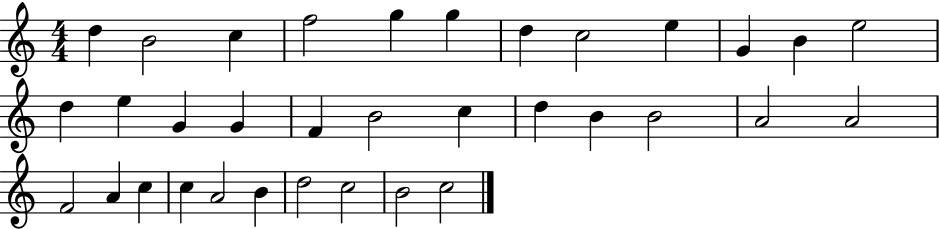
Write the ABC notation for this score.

X:1
T:
M:4/4
L:1/8
K:C
d2 B4 c2 | f4 g2 g2 | d2 c4 e2 | G2 B2 e4 |
d2 e2 G2 G2 | F2 B4 c2 | d2 B2 B4 | A4 A4 |
F4 A2 c2 | c2 A4 B2 | d4 c4 | B4 c4 |]